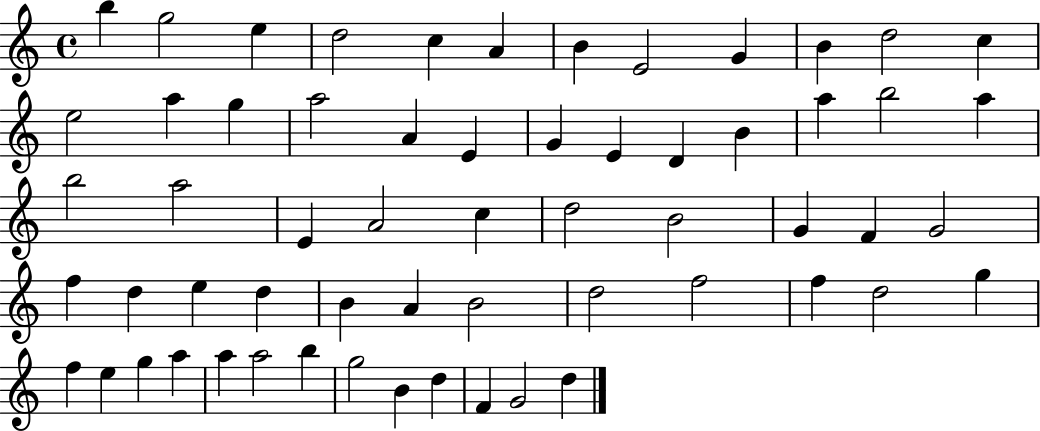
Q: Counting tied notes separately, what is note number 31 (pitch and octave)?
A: D5